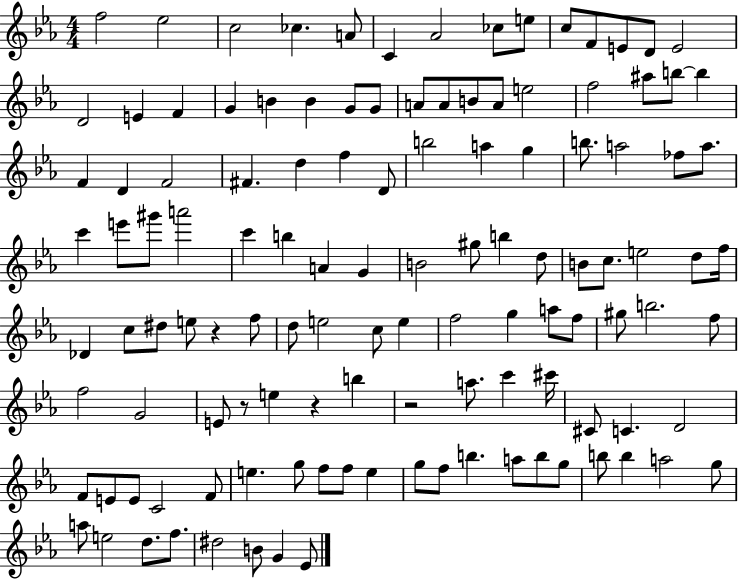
{
  \clef treble
  \numericTimeSignature
  \time 4/4
  \key ees \major
  f''2 ees''2 | c''2 ces''4. a'8 | c'4 aes'2 ces''8 e''8 | c''8 f'8 e'8 d'8 e'2 | \break d'2 e'4 f'4 | g'4 b'4 b'4 g'8 g'8 | a'8 a'8 b'8 a'8 e''2 | f''2 ais''8 b''8~ b''4 | \break f'4 d'4 f'2 | fis'4. d''4 f''4 d'8 | b''2 a''4 g''4 | b''8. a''2 fes''8 a''8. | \break c'''4 e'''8 gis'''8 a'''2 | c'''4 b''4 a'4 g'4 | b'2 gis''8 b''4 d''8 | b'8 c''8. e''2 d''8 f''16 | \break des'4 c''8 dis''8 e''8 r4 f''8 | d''8 e''2 c''8 e''4 | f''2 g''4 a''8 f''8 | gis''8 b''2. f''8 | \break f''2 g'2 | e'8 r8 e''4 r4 b''4 | r2 a''8. c'''4 cis'''16 | cis'8 c'4. d'2 | \break f'8 e'8 e'8 c'2 f'8 | e''4. g''8 f''8 f''8 e''4 | g''8 f''8 b''4. a''8 b''8 g''8 | b''8 b''4 a''2 g''8 | \break a''8 e''2 d''8. f''8. | dis''2 b'8 g'4 ees'8 | \bar "|."
}